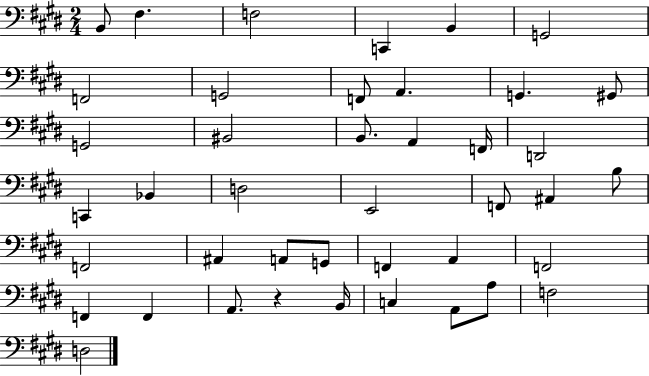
B2/e F#3/q. F3/h C2/q B2/q G2/h F2/h G2/h F2/e A2/q. G2/q. G#2/e G2/h B#2/h B2/e. A2/q F2/s D2/h C2/q Bb2/q D3/h E2/h F2/e A#2/q B3/e F2/h A#2/q A2/e G2/e F2/q A2/q F2/h F2/q F2/q A2/e. R/q B2/s C3/q A2/e A3/e F3/h D3/h